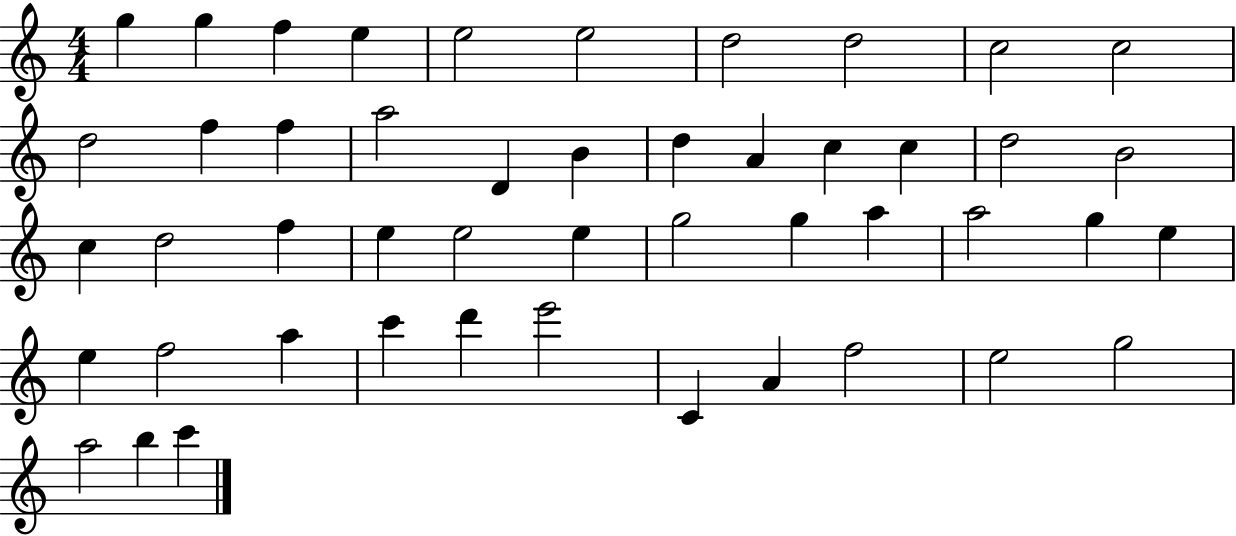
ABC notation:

X:1
T:
M:4/4
L:1/8
K:C
g2 g2 f2 e2 | e4 e4 | d4 d4 | c4 c4 |
d4 f2 f2 | a4 D2 B2 | d2 A2 c2 c2 | d4 B4 |
c2 d4 f2 | e2 e4 e2 | g4 g2 a2 | a4 g2 e2 |
e2 f4 a2 | c'2 d'2 e'4 | C2 A2 f4 | e4 g4 |
a4 b2 c'2 |]